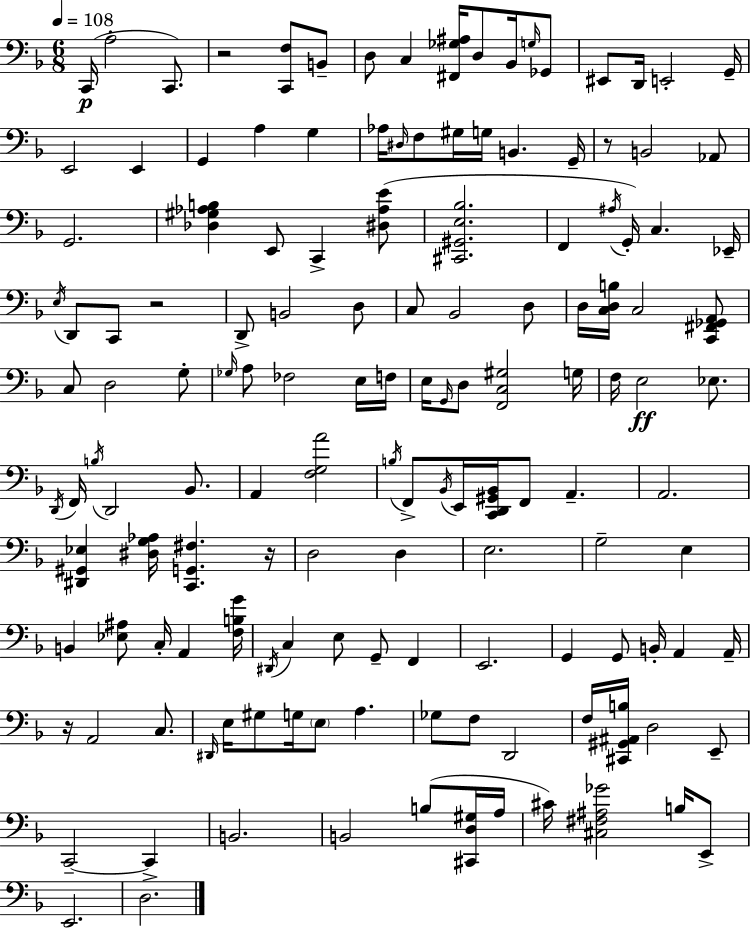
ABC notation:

X:1
T:
M:6/8
L:1/8
Q:1/4=108
K:F clef=bass
(!p!C,,/2 .A,4 C,,3/2) | z4 [C,,F,] !tenuto!=B,, | D, C,2 [^F,,_G,^A,]/2 D, B,,/2 {=G,/2} _G,, | ^E,, D,,/2 .=E,,4 !tenuto!G,,/2 |
E,,4 E,,2 | G,,2 A,2 G,2 | _A,/2 {^D,/2} F, ^G,/2 =G,/2 =B,,3 !tenuto!=G,,/2 | z =B,,4 _A,, |
G,,6 | [_D,^G,_A,=B,]2 E,, !accent!C,,2 ([^D,_A,E] | [^C,,^G,,E,B,]6 | F,,2 {/^A,/2} .G,,/2) C,3 !tenuto!_E,,/2 |
{/E,/2} D,, C,, z4 | !accent!D,, =B,,4 D, | C, B,,4 D, | D,/2 [C,D,=B,]/2 C,4 [C,,^F,,_G,,A,,] |
C, D,4 .G, | {_G,/2} A, _F,4 E,/2 =F,/2 | E,/2 {G,,/2} D, [F,,C,^G,]4 =G,/2 | F,/2 !ff!E,4 _E,3/2 |
{/D,,/2} F,,/2 {/=B,/2} D,,4 _B,,3/2 | A,,2 [F,G,A]4 | {/=B,/2} !accent!F,, {/_B,,/2} E,,/2 [C,,D,,^G,,_B,,]/2 F,, !tenuto!A,,3 | A,,6 |
[^D,,^G,,_E,]2 [^D,=G,_A,]/2 [C,,=G,,^F,]3 z/2 | D,4 D,2 | E,6 | !tenuto!G,4 E,2 |
=B,,2 [_E,^A,] .C,/2 =A,,2 [F,=B,G]/2 | {/^D,,/2} C,2 E, !tenuto!G,, F,,2 | E,,6 | G,,2 G,, .=B,,/2 A,,2 !tenuto!A,,/2 |
z/2 A,,4 C,3/2 | {^D,,/2} E,/2 ^G, =G,/2 E, A,3 | _G, F, D,,4 | F,/2 [^C,,^G,,^A,,=B,]/2 D,4 !tenuto!E,, |
!tenuto!C,,4- !accent!C,,2 | =B,,6 | =B,,4 (=B, [^C,,D,^G,]/2 A,/2 | ^C/2) [^C,^F,^A,_G]4 =B,/2 !accent!E,, |
E,,6 | D,6 |]